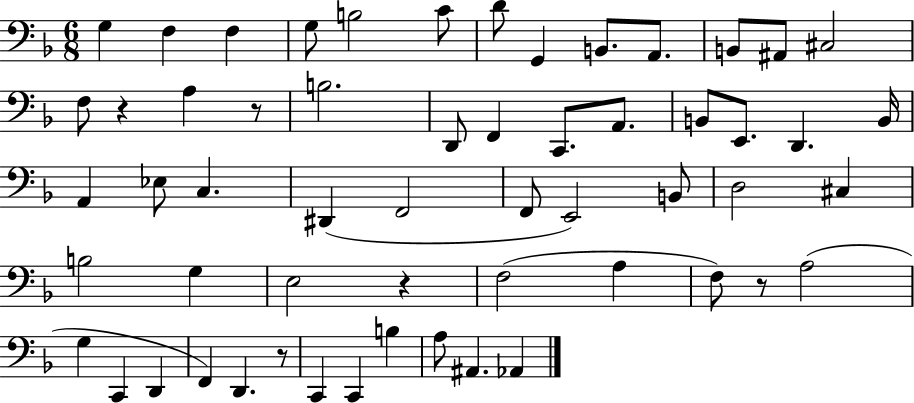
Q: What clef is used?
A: bass